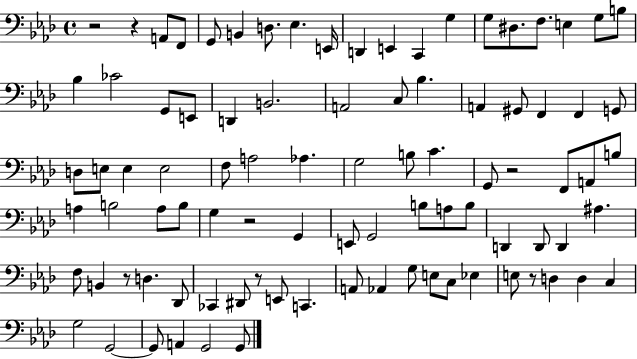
{
  \clef bass
  \time 4/4
  \defaultTimeSignature
  \key aes \major
  r2 r4 a,8 f,8 | g,8 b,4 d8. ees4. e,16 | d,4 e,4 c,4 g4 | g8 dis8. f8. e4 g8 b8 | \break bes4 ces'2 g,8 e,8 | d,4 b,2. | a,2 c8 bes4. | a,4 gis,8 f,4 f,4 g,8 | \break d8 e8 e4 e2 | f8 a2 aes4. | g2 b8 c'4. | g,8 r2 f,8 a,8 b8 | \break a4 b2 a8 b8 | g4 r2 g,4 | e,8 g,2 b8 a8 b8 | d,4 d,8 d,4 ais4. | \break f8 b,4 r8 d4. des,8 | ces,4 dis,8 r8 e,8 c,4. | a,8 aes,4 g8 e8 c8 ees4 | e8 r8 d4 d4 c4 | \break g2 g,2~ | g,8 a,4 g,2 g,8 | \bar "|."
}